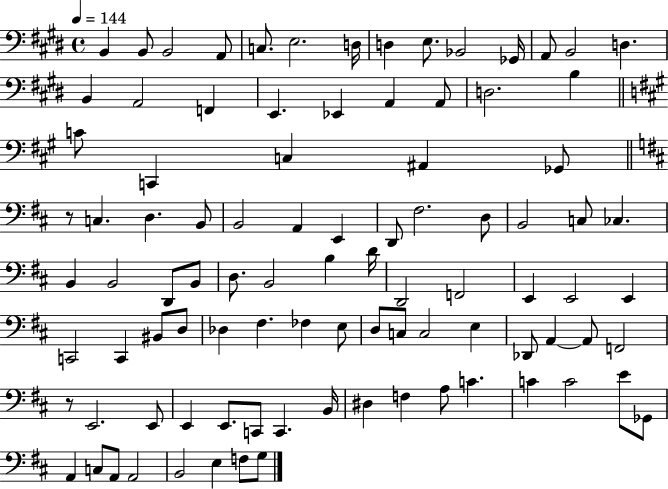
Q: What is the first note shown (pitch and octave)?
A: B2